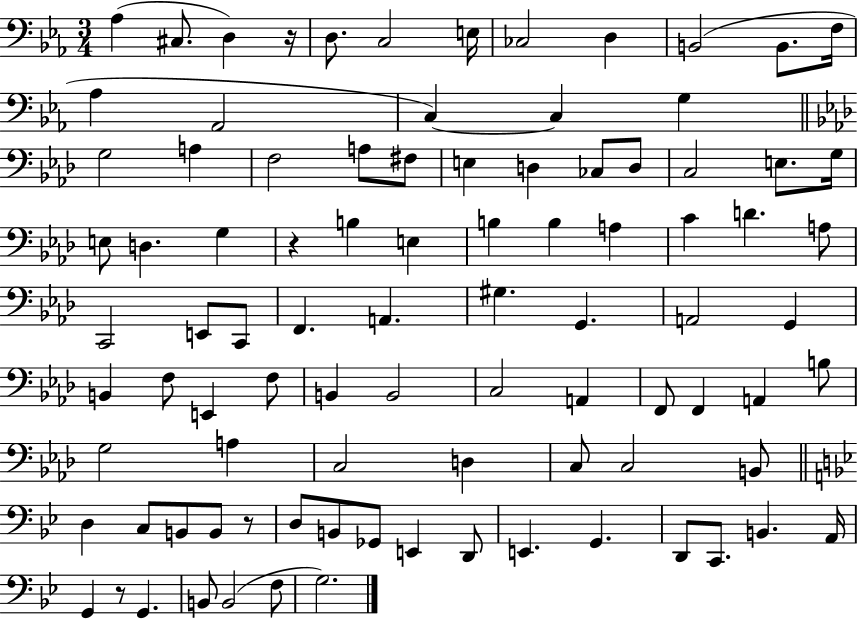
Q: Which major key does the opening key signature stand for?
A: Eb major